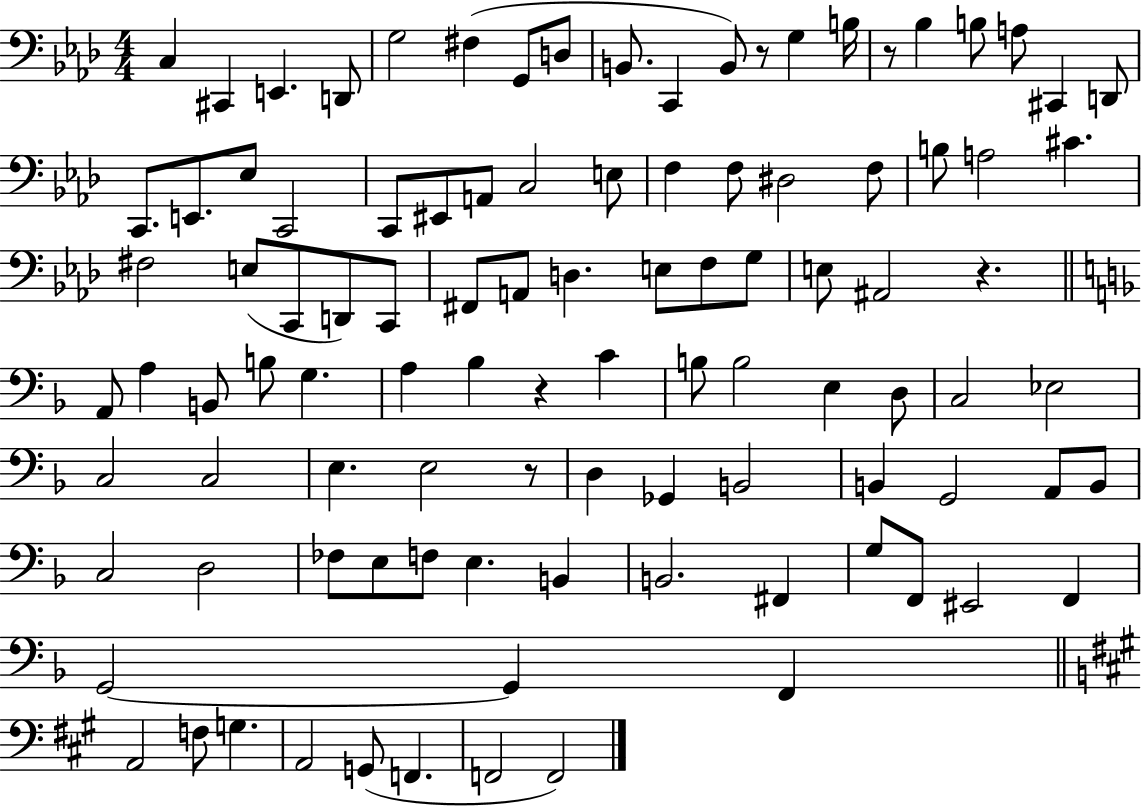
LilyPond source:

{
  \clef bass
  \numericTimeSignature
  \time 4/4
  \key aes \major
  c4 cis,4 e,4. d,8 | g2 fis4( g,8 d8 | b,8. c,4 b,8) r8 g4 b16 | r8 bes4 b8 a8 cis,4 d,8 | \break c,8. e,8. ees8 c,2 | c,8 eis,8 a,8 c2 e8 | f4 f8 dis2 f8 | b8 a2 cis'4. | \break fis2 e8( c,8 d,8) c,8 | fis,8 a,8 d4. e8 f8 g8 | e8 ais,2 r4. | \bar "||" \break \key d \minor a,8 a4 b,8 b8 g4. | a4 bes4 r4 c'4 | b8 b2 e4 d8 | c2 ees2 | \break c2 c2 | e4. e2 r8 | d4 ges,4 b,2 | b,4 g,2 a,8 b,8 | \break c2 d2 | fes8 e8 f8 e4. b,4 | b,2. fis,4 | g8 f,8 eis,2 f,4 | \break g,2~ g,4 f,4 | \bar "||" \break \key a \major a,2 f8 g4. | a,2 g,8( f,4. | f,2 f,2) | \bar "|."
}